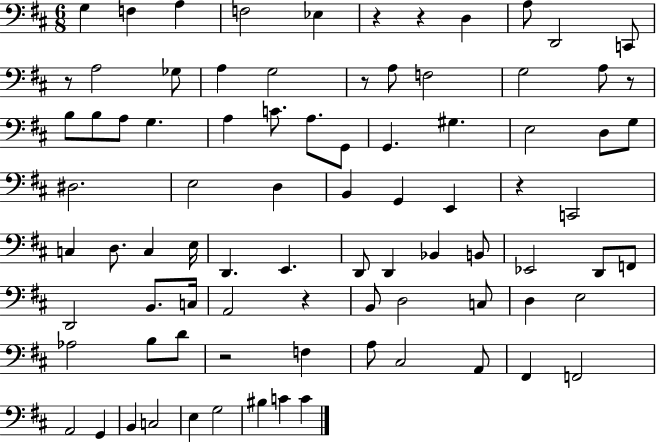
G3/q F3/q A3/q F3/h Eb3/q R/q R/q D3/q A3/e D2/h C2/e R/e A3/h Gb3/e A3/q G3/h R/e A3/e F3/h G3/h A3/e R/e B3/e B3/e A3/e G3/q. A3/q C4/e. A3/e. G2/e G2/q. G#3/q. E3/h D3/e G3/e D#3/h. E3/h D3/q B2/q G2/q E2/q R/q C2/h C3/q D3/e. C3/q E3/s D2/q. E2/q. D2/e D2/q Bb2/q B2/e Eb2/h D2/e F2/e D2/h B2/e. C3/s A2/h R/q B2/e D3/h C3/e D3/q E3/h Ab3/h B3/e D4/e R/h F3/q A3/e C#3/h A2/e F#2/q F2/h A2/h G2/q B2/q C3/h E3/q G3/h B#3/q C4/q C4/q